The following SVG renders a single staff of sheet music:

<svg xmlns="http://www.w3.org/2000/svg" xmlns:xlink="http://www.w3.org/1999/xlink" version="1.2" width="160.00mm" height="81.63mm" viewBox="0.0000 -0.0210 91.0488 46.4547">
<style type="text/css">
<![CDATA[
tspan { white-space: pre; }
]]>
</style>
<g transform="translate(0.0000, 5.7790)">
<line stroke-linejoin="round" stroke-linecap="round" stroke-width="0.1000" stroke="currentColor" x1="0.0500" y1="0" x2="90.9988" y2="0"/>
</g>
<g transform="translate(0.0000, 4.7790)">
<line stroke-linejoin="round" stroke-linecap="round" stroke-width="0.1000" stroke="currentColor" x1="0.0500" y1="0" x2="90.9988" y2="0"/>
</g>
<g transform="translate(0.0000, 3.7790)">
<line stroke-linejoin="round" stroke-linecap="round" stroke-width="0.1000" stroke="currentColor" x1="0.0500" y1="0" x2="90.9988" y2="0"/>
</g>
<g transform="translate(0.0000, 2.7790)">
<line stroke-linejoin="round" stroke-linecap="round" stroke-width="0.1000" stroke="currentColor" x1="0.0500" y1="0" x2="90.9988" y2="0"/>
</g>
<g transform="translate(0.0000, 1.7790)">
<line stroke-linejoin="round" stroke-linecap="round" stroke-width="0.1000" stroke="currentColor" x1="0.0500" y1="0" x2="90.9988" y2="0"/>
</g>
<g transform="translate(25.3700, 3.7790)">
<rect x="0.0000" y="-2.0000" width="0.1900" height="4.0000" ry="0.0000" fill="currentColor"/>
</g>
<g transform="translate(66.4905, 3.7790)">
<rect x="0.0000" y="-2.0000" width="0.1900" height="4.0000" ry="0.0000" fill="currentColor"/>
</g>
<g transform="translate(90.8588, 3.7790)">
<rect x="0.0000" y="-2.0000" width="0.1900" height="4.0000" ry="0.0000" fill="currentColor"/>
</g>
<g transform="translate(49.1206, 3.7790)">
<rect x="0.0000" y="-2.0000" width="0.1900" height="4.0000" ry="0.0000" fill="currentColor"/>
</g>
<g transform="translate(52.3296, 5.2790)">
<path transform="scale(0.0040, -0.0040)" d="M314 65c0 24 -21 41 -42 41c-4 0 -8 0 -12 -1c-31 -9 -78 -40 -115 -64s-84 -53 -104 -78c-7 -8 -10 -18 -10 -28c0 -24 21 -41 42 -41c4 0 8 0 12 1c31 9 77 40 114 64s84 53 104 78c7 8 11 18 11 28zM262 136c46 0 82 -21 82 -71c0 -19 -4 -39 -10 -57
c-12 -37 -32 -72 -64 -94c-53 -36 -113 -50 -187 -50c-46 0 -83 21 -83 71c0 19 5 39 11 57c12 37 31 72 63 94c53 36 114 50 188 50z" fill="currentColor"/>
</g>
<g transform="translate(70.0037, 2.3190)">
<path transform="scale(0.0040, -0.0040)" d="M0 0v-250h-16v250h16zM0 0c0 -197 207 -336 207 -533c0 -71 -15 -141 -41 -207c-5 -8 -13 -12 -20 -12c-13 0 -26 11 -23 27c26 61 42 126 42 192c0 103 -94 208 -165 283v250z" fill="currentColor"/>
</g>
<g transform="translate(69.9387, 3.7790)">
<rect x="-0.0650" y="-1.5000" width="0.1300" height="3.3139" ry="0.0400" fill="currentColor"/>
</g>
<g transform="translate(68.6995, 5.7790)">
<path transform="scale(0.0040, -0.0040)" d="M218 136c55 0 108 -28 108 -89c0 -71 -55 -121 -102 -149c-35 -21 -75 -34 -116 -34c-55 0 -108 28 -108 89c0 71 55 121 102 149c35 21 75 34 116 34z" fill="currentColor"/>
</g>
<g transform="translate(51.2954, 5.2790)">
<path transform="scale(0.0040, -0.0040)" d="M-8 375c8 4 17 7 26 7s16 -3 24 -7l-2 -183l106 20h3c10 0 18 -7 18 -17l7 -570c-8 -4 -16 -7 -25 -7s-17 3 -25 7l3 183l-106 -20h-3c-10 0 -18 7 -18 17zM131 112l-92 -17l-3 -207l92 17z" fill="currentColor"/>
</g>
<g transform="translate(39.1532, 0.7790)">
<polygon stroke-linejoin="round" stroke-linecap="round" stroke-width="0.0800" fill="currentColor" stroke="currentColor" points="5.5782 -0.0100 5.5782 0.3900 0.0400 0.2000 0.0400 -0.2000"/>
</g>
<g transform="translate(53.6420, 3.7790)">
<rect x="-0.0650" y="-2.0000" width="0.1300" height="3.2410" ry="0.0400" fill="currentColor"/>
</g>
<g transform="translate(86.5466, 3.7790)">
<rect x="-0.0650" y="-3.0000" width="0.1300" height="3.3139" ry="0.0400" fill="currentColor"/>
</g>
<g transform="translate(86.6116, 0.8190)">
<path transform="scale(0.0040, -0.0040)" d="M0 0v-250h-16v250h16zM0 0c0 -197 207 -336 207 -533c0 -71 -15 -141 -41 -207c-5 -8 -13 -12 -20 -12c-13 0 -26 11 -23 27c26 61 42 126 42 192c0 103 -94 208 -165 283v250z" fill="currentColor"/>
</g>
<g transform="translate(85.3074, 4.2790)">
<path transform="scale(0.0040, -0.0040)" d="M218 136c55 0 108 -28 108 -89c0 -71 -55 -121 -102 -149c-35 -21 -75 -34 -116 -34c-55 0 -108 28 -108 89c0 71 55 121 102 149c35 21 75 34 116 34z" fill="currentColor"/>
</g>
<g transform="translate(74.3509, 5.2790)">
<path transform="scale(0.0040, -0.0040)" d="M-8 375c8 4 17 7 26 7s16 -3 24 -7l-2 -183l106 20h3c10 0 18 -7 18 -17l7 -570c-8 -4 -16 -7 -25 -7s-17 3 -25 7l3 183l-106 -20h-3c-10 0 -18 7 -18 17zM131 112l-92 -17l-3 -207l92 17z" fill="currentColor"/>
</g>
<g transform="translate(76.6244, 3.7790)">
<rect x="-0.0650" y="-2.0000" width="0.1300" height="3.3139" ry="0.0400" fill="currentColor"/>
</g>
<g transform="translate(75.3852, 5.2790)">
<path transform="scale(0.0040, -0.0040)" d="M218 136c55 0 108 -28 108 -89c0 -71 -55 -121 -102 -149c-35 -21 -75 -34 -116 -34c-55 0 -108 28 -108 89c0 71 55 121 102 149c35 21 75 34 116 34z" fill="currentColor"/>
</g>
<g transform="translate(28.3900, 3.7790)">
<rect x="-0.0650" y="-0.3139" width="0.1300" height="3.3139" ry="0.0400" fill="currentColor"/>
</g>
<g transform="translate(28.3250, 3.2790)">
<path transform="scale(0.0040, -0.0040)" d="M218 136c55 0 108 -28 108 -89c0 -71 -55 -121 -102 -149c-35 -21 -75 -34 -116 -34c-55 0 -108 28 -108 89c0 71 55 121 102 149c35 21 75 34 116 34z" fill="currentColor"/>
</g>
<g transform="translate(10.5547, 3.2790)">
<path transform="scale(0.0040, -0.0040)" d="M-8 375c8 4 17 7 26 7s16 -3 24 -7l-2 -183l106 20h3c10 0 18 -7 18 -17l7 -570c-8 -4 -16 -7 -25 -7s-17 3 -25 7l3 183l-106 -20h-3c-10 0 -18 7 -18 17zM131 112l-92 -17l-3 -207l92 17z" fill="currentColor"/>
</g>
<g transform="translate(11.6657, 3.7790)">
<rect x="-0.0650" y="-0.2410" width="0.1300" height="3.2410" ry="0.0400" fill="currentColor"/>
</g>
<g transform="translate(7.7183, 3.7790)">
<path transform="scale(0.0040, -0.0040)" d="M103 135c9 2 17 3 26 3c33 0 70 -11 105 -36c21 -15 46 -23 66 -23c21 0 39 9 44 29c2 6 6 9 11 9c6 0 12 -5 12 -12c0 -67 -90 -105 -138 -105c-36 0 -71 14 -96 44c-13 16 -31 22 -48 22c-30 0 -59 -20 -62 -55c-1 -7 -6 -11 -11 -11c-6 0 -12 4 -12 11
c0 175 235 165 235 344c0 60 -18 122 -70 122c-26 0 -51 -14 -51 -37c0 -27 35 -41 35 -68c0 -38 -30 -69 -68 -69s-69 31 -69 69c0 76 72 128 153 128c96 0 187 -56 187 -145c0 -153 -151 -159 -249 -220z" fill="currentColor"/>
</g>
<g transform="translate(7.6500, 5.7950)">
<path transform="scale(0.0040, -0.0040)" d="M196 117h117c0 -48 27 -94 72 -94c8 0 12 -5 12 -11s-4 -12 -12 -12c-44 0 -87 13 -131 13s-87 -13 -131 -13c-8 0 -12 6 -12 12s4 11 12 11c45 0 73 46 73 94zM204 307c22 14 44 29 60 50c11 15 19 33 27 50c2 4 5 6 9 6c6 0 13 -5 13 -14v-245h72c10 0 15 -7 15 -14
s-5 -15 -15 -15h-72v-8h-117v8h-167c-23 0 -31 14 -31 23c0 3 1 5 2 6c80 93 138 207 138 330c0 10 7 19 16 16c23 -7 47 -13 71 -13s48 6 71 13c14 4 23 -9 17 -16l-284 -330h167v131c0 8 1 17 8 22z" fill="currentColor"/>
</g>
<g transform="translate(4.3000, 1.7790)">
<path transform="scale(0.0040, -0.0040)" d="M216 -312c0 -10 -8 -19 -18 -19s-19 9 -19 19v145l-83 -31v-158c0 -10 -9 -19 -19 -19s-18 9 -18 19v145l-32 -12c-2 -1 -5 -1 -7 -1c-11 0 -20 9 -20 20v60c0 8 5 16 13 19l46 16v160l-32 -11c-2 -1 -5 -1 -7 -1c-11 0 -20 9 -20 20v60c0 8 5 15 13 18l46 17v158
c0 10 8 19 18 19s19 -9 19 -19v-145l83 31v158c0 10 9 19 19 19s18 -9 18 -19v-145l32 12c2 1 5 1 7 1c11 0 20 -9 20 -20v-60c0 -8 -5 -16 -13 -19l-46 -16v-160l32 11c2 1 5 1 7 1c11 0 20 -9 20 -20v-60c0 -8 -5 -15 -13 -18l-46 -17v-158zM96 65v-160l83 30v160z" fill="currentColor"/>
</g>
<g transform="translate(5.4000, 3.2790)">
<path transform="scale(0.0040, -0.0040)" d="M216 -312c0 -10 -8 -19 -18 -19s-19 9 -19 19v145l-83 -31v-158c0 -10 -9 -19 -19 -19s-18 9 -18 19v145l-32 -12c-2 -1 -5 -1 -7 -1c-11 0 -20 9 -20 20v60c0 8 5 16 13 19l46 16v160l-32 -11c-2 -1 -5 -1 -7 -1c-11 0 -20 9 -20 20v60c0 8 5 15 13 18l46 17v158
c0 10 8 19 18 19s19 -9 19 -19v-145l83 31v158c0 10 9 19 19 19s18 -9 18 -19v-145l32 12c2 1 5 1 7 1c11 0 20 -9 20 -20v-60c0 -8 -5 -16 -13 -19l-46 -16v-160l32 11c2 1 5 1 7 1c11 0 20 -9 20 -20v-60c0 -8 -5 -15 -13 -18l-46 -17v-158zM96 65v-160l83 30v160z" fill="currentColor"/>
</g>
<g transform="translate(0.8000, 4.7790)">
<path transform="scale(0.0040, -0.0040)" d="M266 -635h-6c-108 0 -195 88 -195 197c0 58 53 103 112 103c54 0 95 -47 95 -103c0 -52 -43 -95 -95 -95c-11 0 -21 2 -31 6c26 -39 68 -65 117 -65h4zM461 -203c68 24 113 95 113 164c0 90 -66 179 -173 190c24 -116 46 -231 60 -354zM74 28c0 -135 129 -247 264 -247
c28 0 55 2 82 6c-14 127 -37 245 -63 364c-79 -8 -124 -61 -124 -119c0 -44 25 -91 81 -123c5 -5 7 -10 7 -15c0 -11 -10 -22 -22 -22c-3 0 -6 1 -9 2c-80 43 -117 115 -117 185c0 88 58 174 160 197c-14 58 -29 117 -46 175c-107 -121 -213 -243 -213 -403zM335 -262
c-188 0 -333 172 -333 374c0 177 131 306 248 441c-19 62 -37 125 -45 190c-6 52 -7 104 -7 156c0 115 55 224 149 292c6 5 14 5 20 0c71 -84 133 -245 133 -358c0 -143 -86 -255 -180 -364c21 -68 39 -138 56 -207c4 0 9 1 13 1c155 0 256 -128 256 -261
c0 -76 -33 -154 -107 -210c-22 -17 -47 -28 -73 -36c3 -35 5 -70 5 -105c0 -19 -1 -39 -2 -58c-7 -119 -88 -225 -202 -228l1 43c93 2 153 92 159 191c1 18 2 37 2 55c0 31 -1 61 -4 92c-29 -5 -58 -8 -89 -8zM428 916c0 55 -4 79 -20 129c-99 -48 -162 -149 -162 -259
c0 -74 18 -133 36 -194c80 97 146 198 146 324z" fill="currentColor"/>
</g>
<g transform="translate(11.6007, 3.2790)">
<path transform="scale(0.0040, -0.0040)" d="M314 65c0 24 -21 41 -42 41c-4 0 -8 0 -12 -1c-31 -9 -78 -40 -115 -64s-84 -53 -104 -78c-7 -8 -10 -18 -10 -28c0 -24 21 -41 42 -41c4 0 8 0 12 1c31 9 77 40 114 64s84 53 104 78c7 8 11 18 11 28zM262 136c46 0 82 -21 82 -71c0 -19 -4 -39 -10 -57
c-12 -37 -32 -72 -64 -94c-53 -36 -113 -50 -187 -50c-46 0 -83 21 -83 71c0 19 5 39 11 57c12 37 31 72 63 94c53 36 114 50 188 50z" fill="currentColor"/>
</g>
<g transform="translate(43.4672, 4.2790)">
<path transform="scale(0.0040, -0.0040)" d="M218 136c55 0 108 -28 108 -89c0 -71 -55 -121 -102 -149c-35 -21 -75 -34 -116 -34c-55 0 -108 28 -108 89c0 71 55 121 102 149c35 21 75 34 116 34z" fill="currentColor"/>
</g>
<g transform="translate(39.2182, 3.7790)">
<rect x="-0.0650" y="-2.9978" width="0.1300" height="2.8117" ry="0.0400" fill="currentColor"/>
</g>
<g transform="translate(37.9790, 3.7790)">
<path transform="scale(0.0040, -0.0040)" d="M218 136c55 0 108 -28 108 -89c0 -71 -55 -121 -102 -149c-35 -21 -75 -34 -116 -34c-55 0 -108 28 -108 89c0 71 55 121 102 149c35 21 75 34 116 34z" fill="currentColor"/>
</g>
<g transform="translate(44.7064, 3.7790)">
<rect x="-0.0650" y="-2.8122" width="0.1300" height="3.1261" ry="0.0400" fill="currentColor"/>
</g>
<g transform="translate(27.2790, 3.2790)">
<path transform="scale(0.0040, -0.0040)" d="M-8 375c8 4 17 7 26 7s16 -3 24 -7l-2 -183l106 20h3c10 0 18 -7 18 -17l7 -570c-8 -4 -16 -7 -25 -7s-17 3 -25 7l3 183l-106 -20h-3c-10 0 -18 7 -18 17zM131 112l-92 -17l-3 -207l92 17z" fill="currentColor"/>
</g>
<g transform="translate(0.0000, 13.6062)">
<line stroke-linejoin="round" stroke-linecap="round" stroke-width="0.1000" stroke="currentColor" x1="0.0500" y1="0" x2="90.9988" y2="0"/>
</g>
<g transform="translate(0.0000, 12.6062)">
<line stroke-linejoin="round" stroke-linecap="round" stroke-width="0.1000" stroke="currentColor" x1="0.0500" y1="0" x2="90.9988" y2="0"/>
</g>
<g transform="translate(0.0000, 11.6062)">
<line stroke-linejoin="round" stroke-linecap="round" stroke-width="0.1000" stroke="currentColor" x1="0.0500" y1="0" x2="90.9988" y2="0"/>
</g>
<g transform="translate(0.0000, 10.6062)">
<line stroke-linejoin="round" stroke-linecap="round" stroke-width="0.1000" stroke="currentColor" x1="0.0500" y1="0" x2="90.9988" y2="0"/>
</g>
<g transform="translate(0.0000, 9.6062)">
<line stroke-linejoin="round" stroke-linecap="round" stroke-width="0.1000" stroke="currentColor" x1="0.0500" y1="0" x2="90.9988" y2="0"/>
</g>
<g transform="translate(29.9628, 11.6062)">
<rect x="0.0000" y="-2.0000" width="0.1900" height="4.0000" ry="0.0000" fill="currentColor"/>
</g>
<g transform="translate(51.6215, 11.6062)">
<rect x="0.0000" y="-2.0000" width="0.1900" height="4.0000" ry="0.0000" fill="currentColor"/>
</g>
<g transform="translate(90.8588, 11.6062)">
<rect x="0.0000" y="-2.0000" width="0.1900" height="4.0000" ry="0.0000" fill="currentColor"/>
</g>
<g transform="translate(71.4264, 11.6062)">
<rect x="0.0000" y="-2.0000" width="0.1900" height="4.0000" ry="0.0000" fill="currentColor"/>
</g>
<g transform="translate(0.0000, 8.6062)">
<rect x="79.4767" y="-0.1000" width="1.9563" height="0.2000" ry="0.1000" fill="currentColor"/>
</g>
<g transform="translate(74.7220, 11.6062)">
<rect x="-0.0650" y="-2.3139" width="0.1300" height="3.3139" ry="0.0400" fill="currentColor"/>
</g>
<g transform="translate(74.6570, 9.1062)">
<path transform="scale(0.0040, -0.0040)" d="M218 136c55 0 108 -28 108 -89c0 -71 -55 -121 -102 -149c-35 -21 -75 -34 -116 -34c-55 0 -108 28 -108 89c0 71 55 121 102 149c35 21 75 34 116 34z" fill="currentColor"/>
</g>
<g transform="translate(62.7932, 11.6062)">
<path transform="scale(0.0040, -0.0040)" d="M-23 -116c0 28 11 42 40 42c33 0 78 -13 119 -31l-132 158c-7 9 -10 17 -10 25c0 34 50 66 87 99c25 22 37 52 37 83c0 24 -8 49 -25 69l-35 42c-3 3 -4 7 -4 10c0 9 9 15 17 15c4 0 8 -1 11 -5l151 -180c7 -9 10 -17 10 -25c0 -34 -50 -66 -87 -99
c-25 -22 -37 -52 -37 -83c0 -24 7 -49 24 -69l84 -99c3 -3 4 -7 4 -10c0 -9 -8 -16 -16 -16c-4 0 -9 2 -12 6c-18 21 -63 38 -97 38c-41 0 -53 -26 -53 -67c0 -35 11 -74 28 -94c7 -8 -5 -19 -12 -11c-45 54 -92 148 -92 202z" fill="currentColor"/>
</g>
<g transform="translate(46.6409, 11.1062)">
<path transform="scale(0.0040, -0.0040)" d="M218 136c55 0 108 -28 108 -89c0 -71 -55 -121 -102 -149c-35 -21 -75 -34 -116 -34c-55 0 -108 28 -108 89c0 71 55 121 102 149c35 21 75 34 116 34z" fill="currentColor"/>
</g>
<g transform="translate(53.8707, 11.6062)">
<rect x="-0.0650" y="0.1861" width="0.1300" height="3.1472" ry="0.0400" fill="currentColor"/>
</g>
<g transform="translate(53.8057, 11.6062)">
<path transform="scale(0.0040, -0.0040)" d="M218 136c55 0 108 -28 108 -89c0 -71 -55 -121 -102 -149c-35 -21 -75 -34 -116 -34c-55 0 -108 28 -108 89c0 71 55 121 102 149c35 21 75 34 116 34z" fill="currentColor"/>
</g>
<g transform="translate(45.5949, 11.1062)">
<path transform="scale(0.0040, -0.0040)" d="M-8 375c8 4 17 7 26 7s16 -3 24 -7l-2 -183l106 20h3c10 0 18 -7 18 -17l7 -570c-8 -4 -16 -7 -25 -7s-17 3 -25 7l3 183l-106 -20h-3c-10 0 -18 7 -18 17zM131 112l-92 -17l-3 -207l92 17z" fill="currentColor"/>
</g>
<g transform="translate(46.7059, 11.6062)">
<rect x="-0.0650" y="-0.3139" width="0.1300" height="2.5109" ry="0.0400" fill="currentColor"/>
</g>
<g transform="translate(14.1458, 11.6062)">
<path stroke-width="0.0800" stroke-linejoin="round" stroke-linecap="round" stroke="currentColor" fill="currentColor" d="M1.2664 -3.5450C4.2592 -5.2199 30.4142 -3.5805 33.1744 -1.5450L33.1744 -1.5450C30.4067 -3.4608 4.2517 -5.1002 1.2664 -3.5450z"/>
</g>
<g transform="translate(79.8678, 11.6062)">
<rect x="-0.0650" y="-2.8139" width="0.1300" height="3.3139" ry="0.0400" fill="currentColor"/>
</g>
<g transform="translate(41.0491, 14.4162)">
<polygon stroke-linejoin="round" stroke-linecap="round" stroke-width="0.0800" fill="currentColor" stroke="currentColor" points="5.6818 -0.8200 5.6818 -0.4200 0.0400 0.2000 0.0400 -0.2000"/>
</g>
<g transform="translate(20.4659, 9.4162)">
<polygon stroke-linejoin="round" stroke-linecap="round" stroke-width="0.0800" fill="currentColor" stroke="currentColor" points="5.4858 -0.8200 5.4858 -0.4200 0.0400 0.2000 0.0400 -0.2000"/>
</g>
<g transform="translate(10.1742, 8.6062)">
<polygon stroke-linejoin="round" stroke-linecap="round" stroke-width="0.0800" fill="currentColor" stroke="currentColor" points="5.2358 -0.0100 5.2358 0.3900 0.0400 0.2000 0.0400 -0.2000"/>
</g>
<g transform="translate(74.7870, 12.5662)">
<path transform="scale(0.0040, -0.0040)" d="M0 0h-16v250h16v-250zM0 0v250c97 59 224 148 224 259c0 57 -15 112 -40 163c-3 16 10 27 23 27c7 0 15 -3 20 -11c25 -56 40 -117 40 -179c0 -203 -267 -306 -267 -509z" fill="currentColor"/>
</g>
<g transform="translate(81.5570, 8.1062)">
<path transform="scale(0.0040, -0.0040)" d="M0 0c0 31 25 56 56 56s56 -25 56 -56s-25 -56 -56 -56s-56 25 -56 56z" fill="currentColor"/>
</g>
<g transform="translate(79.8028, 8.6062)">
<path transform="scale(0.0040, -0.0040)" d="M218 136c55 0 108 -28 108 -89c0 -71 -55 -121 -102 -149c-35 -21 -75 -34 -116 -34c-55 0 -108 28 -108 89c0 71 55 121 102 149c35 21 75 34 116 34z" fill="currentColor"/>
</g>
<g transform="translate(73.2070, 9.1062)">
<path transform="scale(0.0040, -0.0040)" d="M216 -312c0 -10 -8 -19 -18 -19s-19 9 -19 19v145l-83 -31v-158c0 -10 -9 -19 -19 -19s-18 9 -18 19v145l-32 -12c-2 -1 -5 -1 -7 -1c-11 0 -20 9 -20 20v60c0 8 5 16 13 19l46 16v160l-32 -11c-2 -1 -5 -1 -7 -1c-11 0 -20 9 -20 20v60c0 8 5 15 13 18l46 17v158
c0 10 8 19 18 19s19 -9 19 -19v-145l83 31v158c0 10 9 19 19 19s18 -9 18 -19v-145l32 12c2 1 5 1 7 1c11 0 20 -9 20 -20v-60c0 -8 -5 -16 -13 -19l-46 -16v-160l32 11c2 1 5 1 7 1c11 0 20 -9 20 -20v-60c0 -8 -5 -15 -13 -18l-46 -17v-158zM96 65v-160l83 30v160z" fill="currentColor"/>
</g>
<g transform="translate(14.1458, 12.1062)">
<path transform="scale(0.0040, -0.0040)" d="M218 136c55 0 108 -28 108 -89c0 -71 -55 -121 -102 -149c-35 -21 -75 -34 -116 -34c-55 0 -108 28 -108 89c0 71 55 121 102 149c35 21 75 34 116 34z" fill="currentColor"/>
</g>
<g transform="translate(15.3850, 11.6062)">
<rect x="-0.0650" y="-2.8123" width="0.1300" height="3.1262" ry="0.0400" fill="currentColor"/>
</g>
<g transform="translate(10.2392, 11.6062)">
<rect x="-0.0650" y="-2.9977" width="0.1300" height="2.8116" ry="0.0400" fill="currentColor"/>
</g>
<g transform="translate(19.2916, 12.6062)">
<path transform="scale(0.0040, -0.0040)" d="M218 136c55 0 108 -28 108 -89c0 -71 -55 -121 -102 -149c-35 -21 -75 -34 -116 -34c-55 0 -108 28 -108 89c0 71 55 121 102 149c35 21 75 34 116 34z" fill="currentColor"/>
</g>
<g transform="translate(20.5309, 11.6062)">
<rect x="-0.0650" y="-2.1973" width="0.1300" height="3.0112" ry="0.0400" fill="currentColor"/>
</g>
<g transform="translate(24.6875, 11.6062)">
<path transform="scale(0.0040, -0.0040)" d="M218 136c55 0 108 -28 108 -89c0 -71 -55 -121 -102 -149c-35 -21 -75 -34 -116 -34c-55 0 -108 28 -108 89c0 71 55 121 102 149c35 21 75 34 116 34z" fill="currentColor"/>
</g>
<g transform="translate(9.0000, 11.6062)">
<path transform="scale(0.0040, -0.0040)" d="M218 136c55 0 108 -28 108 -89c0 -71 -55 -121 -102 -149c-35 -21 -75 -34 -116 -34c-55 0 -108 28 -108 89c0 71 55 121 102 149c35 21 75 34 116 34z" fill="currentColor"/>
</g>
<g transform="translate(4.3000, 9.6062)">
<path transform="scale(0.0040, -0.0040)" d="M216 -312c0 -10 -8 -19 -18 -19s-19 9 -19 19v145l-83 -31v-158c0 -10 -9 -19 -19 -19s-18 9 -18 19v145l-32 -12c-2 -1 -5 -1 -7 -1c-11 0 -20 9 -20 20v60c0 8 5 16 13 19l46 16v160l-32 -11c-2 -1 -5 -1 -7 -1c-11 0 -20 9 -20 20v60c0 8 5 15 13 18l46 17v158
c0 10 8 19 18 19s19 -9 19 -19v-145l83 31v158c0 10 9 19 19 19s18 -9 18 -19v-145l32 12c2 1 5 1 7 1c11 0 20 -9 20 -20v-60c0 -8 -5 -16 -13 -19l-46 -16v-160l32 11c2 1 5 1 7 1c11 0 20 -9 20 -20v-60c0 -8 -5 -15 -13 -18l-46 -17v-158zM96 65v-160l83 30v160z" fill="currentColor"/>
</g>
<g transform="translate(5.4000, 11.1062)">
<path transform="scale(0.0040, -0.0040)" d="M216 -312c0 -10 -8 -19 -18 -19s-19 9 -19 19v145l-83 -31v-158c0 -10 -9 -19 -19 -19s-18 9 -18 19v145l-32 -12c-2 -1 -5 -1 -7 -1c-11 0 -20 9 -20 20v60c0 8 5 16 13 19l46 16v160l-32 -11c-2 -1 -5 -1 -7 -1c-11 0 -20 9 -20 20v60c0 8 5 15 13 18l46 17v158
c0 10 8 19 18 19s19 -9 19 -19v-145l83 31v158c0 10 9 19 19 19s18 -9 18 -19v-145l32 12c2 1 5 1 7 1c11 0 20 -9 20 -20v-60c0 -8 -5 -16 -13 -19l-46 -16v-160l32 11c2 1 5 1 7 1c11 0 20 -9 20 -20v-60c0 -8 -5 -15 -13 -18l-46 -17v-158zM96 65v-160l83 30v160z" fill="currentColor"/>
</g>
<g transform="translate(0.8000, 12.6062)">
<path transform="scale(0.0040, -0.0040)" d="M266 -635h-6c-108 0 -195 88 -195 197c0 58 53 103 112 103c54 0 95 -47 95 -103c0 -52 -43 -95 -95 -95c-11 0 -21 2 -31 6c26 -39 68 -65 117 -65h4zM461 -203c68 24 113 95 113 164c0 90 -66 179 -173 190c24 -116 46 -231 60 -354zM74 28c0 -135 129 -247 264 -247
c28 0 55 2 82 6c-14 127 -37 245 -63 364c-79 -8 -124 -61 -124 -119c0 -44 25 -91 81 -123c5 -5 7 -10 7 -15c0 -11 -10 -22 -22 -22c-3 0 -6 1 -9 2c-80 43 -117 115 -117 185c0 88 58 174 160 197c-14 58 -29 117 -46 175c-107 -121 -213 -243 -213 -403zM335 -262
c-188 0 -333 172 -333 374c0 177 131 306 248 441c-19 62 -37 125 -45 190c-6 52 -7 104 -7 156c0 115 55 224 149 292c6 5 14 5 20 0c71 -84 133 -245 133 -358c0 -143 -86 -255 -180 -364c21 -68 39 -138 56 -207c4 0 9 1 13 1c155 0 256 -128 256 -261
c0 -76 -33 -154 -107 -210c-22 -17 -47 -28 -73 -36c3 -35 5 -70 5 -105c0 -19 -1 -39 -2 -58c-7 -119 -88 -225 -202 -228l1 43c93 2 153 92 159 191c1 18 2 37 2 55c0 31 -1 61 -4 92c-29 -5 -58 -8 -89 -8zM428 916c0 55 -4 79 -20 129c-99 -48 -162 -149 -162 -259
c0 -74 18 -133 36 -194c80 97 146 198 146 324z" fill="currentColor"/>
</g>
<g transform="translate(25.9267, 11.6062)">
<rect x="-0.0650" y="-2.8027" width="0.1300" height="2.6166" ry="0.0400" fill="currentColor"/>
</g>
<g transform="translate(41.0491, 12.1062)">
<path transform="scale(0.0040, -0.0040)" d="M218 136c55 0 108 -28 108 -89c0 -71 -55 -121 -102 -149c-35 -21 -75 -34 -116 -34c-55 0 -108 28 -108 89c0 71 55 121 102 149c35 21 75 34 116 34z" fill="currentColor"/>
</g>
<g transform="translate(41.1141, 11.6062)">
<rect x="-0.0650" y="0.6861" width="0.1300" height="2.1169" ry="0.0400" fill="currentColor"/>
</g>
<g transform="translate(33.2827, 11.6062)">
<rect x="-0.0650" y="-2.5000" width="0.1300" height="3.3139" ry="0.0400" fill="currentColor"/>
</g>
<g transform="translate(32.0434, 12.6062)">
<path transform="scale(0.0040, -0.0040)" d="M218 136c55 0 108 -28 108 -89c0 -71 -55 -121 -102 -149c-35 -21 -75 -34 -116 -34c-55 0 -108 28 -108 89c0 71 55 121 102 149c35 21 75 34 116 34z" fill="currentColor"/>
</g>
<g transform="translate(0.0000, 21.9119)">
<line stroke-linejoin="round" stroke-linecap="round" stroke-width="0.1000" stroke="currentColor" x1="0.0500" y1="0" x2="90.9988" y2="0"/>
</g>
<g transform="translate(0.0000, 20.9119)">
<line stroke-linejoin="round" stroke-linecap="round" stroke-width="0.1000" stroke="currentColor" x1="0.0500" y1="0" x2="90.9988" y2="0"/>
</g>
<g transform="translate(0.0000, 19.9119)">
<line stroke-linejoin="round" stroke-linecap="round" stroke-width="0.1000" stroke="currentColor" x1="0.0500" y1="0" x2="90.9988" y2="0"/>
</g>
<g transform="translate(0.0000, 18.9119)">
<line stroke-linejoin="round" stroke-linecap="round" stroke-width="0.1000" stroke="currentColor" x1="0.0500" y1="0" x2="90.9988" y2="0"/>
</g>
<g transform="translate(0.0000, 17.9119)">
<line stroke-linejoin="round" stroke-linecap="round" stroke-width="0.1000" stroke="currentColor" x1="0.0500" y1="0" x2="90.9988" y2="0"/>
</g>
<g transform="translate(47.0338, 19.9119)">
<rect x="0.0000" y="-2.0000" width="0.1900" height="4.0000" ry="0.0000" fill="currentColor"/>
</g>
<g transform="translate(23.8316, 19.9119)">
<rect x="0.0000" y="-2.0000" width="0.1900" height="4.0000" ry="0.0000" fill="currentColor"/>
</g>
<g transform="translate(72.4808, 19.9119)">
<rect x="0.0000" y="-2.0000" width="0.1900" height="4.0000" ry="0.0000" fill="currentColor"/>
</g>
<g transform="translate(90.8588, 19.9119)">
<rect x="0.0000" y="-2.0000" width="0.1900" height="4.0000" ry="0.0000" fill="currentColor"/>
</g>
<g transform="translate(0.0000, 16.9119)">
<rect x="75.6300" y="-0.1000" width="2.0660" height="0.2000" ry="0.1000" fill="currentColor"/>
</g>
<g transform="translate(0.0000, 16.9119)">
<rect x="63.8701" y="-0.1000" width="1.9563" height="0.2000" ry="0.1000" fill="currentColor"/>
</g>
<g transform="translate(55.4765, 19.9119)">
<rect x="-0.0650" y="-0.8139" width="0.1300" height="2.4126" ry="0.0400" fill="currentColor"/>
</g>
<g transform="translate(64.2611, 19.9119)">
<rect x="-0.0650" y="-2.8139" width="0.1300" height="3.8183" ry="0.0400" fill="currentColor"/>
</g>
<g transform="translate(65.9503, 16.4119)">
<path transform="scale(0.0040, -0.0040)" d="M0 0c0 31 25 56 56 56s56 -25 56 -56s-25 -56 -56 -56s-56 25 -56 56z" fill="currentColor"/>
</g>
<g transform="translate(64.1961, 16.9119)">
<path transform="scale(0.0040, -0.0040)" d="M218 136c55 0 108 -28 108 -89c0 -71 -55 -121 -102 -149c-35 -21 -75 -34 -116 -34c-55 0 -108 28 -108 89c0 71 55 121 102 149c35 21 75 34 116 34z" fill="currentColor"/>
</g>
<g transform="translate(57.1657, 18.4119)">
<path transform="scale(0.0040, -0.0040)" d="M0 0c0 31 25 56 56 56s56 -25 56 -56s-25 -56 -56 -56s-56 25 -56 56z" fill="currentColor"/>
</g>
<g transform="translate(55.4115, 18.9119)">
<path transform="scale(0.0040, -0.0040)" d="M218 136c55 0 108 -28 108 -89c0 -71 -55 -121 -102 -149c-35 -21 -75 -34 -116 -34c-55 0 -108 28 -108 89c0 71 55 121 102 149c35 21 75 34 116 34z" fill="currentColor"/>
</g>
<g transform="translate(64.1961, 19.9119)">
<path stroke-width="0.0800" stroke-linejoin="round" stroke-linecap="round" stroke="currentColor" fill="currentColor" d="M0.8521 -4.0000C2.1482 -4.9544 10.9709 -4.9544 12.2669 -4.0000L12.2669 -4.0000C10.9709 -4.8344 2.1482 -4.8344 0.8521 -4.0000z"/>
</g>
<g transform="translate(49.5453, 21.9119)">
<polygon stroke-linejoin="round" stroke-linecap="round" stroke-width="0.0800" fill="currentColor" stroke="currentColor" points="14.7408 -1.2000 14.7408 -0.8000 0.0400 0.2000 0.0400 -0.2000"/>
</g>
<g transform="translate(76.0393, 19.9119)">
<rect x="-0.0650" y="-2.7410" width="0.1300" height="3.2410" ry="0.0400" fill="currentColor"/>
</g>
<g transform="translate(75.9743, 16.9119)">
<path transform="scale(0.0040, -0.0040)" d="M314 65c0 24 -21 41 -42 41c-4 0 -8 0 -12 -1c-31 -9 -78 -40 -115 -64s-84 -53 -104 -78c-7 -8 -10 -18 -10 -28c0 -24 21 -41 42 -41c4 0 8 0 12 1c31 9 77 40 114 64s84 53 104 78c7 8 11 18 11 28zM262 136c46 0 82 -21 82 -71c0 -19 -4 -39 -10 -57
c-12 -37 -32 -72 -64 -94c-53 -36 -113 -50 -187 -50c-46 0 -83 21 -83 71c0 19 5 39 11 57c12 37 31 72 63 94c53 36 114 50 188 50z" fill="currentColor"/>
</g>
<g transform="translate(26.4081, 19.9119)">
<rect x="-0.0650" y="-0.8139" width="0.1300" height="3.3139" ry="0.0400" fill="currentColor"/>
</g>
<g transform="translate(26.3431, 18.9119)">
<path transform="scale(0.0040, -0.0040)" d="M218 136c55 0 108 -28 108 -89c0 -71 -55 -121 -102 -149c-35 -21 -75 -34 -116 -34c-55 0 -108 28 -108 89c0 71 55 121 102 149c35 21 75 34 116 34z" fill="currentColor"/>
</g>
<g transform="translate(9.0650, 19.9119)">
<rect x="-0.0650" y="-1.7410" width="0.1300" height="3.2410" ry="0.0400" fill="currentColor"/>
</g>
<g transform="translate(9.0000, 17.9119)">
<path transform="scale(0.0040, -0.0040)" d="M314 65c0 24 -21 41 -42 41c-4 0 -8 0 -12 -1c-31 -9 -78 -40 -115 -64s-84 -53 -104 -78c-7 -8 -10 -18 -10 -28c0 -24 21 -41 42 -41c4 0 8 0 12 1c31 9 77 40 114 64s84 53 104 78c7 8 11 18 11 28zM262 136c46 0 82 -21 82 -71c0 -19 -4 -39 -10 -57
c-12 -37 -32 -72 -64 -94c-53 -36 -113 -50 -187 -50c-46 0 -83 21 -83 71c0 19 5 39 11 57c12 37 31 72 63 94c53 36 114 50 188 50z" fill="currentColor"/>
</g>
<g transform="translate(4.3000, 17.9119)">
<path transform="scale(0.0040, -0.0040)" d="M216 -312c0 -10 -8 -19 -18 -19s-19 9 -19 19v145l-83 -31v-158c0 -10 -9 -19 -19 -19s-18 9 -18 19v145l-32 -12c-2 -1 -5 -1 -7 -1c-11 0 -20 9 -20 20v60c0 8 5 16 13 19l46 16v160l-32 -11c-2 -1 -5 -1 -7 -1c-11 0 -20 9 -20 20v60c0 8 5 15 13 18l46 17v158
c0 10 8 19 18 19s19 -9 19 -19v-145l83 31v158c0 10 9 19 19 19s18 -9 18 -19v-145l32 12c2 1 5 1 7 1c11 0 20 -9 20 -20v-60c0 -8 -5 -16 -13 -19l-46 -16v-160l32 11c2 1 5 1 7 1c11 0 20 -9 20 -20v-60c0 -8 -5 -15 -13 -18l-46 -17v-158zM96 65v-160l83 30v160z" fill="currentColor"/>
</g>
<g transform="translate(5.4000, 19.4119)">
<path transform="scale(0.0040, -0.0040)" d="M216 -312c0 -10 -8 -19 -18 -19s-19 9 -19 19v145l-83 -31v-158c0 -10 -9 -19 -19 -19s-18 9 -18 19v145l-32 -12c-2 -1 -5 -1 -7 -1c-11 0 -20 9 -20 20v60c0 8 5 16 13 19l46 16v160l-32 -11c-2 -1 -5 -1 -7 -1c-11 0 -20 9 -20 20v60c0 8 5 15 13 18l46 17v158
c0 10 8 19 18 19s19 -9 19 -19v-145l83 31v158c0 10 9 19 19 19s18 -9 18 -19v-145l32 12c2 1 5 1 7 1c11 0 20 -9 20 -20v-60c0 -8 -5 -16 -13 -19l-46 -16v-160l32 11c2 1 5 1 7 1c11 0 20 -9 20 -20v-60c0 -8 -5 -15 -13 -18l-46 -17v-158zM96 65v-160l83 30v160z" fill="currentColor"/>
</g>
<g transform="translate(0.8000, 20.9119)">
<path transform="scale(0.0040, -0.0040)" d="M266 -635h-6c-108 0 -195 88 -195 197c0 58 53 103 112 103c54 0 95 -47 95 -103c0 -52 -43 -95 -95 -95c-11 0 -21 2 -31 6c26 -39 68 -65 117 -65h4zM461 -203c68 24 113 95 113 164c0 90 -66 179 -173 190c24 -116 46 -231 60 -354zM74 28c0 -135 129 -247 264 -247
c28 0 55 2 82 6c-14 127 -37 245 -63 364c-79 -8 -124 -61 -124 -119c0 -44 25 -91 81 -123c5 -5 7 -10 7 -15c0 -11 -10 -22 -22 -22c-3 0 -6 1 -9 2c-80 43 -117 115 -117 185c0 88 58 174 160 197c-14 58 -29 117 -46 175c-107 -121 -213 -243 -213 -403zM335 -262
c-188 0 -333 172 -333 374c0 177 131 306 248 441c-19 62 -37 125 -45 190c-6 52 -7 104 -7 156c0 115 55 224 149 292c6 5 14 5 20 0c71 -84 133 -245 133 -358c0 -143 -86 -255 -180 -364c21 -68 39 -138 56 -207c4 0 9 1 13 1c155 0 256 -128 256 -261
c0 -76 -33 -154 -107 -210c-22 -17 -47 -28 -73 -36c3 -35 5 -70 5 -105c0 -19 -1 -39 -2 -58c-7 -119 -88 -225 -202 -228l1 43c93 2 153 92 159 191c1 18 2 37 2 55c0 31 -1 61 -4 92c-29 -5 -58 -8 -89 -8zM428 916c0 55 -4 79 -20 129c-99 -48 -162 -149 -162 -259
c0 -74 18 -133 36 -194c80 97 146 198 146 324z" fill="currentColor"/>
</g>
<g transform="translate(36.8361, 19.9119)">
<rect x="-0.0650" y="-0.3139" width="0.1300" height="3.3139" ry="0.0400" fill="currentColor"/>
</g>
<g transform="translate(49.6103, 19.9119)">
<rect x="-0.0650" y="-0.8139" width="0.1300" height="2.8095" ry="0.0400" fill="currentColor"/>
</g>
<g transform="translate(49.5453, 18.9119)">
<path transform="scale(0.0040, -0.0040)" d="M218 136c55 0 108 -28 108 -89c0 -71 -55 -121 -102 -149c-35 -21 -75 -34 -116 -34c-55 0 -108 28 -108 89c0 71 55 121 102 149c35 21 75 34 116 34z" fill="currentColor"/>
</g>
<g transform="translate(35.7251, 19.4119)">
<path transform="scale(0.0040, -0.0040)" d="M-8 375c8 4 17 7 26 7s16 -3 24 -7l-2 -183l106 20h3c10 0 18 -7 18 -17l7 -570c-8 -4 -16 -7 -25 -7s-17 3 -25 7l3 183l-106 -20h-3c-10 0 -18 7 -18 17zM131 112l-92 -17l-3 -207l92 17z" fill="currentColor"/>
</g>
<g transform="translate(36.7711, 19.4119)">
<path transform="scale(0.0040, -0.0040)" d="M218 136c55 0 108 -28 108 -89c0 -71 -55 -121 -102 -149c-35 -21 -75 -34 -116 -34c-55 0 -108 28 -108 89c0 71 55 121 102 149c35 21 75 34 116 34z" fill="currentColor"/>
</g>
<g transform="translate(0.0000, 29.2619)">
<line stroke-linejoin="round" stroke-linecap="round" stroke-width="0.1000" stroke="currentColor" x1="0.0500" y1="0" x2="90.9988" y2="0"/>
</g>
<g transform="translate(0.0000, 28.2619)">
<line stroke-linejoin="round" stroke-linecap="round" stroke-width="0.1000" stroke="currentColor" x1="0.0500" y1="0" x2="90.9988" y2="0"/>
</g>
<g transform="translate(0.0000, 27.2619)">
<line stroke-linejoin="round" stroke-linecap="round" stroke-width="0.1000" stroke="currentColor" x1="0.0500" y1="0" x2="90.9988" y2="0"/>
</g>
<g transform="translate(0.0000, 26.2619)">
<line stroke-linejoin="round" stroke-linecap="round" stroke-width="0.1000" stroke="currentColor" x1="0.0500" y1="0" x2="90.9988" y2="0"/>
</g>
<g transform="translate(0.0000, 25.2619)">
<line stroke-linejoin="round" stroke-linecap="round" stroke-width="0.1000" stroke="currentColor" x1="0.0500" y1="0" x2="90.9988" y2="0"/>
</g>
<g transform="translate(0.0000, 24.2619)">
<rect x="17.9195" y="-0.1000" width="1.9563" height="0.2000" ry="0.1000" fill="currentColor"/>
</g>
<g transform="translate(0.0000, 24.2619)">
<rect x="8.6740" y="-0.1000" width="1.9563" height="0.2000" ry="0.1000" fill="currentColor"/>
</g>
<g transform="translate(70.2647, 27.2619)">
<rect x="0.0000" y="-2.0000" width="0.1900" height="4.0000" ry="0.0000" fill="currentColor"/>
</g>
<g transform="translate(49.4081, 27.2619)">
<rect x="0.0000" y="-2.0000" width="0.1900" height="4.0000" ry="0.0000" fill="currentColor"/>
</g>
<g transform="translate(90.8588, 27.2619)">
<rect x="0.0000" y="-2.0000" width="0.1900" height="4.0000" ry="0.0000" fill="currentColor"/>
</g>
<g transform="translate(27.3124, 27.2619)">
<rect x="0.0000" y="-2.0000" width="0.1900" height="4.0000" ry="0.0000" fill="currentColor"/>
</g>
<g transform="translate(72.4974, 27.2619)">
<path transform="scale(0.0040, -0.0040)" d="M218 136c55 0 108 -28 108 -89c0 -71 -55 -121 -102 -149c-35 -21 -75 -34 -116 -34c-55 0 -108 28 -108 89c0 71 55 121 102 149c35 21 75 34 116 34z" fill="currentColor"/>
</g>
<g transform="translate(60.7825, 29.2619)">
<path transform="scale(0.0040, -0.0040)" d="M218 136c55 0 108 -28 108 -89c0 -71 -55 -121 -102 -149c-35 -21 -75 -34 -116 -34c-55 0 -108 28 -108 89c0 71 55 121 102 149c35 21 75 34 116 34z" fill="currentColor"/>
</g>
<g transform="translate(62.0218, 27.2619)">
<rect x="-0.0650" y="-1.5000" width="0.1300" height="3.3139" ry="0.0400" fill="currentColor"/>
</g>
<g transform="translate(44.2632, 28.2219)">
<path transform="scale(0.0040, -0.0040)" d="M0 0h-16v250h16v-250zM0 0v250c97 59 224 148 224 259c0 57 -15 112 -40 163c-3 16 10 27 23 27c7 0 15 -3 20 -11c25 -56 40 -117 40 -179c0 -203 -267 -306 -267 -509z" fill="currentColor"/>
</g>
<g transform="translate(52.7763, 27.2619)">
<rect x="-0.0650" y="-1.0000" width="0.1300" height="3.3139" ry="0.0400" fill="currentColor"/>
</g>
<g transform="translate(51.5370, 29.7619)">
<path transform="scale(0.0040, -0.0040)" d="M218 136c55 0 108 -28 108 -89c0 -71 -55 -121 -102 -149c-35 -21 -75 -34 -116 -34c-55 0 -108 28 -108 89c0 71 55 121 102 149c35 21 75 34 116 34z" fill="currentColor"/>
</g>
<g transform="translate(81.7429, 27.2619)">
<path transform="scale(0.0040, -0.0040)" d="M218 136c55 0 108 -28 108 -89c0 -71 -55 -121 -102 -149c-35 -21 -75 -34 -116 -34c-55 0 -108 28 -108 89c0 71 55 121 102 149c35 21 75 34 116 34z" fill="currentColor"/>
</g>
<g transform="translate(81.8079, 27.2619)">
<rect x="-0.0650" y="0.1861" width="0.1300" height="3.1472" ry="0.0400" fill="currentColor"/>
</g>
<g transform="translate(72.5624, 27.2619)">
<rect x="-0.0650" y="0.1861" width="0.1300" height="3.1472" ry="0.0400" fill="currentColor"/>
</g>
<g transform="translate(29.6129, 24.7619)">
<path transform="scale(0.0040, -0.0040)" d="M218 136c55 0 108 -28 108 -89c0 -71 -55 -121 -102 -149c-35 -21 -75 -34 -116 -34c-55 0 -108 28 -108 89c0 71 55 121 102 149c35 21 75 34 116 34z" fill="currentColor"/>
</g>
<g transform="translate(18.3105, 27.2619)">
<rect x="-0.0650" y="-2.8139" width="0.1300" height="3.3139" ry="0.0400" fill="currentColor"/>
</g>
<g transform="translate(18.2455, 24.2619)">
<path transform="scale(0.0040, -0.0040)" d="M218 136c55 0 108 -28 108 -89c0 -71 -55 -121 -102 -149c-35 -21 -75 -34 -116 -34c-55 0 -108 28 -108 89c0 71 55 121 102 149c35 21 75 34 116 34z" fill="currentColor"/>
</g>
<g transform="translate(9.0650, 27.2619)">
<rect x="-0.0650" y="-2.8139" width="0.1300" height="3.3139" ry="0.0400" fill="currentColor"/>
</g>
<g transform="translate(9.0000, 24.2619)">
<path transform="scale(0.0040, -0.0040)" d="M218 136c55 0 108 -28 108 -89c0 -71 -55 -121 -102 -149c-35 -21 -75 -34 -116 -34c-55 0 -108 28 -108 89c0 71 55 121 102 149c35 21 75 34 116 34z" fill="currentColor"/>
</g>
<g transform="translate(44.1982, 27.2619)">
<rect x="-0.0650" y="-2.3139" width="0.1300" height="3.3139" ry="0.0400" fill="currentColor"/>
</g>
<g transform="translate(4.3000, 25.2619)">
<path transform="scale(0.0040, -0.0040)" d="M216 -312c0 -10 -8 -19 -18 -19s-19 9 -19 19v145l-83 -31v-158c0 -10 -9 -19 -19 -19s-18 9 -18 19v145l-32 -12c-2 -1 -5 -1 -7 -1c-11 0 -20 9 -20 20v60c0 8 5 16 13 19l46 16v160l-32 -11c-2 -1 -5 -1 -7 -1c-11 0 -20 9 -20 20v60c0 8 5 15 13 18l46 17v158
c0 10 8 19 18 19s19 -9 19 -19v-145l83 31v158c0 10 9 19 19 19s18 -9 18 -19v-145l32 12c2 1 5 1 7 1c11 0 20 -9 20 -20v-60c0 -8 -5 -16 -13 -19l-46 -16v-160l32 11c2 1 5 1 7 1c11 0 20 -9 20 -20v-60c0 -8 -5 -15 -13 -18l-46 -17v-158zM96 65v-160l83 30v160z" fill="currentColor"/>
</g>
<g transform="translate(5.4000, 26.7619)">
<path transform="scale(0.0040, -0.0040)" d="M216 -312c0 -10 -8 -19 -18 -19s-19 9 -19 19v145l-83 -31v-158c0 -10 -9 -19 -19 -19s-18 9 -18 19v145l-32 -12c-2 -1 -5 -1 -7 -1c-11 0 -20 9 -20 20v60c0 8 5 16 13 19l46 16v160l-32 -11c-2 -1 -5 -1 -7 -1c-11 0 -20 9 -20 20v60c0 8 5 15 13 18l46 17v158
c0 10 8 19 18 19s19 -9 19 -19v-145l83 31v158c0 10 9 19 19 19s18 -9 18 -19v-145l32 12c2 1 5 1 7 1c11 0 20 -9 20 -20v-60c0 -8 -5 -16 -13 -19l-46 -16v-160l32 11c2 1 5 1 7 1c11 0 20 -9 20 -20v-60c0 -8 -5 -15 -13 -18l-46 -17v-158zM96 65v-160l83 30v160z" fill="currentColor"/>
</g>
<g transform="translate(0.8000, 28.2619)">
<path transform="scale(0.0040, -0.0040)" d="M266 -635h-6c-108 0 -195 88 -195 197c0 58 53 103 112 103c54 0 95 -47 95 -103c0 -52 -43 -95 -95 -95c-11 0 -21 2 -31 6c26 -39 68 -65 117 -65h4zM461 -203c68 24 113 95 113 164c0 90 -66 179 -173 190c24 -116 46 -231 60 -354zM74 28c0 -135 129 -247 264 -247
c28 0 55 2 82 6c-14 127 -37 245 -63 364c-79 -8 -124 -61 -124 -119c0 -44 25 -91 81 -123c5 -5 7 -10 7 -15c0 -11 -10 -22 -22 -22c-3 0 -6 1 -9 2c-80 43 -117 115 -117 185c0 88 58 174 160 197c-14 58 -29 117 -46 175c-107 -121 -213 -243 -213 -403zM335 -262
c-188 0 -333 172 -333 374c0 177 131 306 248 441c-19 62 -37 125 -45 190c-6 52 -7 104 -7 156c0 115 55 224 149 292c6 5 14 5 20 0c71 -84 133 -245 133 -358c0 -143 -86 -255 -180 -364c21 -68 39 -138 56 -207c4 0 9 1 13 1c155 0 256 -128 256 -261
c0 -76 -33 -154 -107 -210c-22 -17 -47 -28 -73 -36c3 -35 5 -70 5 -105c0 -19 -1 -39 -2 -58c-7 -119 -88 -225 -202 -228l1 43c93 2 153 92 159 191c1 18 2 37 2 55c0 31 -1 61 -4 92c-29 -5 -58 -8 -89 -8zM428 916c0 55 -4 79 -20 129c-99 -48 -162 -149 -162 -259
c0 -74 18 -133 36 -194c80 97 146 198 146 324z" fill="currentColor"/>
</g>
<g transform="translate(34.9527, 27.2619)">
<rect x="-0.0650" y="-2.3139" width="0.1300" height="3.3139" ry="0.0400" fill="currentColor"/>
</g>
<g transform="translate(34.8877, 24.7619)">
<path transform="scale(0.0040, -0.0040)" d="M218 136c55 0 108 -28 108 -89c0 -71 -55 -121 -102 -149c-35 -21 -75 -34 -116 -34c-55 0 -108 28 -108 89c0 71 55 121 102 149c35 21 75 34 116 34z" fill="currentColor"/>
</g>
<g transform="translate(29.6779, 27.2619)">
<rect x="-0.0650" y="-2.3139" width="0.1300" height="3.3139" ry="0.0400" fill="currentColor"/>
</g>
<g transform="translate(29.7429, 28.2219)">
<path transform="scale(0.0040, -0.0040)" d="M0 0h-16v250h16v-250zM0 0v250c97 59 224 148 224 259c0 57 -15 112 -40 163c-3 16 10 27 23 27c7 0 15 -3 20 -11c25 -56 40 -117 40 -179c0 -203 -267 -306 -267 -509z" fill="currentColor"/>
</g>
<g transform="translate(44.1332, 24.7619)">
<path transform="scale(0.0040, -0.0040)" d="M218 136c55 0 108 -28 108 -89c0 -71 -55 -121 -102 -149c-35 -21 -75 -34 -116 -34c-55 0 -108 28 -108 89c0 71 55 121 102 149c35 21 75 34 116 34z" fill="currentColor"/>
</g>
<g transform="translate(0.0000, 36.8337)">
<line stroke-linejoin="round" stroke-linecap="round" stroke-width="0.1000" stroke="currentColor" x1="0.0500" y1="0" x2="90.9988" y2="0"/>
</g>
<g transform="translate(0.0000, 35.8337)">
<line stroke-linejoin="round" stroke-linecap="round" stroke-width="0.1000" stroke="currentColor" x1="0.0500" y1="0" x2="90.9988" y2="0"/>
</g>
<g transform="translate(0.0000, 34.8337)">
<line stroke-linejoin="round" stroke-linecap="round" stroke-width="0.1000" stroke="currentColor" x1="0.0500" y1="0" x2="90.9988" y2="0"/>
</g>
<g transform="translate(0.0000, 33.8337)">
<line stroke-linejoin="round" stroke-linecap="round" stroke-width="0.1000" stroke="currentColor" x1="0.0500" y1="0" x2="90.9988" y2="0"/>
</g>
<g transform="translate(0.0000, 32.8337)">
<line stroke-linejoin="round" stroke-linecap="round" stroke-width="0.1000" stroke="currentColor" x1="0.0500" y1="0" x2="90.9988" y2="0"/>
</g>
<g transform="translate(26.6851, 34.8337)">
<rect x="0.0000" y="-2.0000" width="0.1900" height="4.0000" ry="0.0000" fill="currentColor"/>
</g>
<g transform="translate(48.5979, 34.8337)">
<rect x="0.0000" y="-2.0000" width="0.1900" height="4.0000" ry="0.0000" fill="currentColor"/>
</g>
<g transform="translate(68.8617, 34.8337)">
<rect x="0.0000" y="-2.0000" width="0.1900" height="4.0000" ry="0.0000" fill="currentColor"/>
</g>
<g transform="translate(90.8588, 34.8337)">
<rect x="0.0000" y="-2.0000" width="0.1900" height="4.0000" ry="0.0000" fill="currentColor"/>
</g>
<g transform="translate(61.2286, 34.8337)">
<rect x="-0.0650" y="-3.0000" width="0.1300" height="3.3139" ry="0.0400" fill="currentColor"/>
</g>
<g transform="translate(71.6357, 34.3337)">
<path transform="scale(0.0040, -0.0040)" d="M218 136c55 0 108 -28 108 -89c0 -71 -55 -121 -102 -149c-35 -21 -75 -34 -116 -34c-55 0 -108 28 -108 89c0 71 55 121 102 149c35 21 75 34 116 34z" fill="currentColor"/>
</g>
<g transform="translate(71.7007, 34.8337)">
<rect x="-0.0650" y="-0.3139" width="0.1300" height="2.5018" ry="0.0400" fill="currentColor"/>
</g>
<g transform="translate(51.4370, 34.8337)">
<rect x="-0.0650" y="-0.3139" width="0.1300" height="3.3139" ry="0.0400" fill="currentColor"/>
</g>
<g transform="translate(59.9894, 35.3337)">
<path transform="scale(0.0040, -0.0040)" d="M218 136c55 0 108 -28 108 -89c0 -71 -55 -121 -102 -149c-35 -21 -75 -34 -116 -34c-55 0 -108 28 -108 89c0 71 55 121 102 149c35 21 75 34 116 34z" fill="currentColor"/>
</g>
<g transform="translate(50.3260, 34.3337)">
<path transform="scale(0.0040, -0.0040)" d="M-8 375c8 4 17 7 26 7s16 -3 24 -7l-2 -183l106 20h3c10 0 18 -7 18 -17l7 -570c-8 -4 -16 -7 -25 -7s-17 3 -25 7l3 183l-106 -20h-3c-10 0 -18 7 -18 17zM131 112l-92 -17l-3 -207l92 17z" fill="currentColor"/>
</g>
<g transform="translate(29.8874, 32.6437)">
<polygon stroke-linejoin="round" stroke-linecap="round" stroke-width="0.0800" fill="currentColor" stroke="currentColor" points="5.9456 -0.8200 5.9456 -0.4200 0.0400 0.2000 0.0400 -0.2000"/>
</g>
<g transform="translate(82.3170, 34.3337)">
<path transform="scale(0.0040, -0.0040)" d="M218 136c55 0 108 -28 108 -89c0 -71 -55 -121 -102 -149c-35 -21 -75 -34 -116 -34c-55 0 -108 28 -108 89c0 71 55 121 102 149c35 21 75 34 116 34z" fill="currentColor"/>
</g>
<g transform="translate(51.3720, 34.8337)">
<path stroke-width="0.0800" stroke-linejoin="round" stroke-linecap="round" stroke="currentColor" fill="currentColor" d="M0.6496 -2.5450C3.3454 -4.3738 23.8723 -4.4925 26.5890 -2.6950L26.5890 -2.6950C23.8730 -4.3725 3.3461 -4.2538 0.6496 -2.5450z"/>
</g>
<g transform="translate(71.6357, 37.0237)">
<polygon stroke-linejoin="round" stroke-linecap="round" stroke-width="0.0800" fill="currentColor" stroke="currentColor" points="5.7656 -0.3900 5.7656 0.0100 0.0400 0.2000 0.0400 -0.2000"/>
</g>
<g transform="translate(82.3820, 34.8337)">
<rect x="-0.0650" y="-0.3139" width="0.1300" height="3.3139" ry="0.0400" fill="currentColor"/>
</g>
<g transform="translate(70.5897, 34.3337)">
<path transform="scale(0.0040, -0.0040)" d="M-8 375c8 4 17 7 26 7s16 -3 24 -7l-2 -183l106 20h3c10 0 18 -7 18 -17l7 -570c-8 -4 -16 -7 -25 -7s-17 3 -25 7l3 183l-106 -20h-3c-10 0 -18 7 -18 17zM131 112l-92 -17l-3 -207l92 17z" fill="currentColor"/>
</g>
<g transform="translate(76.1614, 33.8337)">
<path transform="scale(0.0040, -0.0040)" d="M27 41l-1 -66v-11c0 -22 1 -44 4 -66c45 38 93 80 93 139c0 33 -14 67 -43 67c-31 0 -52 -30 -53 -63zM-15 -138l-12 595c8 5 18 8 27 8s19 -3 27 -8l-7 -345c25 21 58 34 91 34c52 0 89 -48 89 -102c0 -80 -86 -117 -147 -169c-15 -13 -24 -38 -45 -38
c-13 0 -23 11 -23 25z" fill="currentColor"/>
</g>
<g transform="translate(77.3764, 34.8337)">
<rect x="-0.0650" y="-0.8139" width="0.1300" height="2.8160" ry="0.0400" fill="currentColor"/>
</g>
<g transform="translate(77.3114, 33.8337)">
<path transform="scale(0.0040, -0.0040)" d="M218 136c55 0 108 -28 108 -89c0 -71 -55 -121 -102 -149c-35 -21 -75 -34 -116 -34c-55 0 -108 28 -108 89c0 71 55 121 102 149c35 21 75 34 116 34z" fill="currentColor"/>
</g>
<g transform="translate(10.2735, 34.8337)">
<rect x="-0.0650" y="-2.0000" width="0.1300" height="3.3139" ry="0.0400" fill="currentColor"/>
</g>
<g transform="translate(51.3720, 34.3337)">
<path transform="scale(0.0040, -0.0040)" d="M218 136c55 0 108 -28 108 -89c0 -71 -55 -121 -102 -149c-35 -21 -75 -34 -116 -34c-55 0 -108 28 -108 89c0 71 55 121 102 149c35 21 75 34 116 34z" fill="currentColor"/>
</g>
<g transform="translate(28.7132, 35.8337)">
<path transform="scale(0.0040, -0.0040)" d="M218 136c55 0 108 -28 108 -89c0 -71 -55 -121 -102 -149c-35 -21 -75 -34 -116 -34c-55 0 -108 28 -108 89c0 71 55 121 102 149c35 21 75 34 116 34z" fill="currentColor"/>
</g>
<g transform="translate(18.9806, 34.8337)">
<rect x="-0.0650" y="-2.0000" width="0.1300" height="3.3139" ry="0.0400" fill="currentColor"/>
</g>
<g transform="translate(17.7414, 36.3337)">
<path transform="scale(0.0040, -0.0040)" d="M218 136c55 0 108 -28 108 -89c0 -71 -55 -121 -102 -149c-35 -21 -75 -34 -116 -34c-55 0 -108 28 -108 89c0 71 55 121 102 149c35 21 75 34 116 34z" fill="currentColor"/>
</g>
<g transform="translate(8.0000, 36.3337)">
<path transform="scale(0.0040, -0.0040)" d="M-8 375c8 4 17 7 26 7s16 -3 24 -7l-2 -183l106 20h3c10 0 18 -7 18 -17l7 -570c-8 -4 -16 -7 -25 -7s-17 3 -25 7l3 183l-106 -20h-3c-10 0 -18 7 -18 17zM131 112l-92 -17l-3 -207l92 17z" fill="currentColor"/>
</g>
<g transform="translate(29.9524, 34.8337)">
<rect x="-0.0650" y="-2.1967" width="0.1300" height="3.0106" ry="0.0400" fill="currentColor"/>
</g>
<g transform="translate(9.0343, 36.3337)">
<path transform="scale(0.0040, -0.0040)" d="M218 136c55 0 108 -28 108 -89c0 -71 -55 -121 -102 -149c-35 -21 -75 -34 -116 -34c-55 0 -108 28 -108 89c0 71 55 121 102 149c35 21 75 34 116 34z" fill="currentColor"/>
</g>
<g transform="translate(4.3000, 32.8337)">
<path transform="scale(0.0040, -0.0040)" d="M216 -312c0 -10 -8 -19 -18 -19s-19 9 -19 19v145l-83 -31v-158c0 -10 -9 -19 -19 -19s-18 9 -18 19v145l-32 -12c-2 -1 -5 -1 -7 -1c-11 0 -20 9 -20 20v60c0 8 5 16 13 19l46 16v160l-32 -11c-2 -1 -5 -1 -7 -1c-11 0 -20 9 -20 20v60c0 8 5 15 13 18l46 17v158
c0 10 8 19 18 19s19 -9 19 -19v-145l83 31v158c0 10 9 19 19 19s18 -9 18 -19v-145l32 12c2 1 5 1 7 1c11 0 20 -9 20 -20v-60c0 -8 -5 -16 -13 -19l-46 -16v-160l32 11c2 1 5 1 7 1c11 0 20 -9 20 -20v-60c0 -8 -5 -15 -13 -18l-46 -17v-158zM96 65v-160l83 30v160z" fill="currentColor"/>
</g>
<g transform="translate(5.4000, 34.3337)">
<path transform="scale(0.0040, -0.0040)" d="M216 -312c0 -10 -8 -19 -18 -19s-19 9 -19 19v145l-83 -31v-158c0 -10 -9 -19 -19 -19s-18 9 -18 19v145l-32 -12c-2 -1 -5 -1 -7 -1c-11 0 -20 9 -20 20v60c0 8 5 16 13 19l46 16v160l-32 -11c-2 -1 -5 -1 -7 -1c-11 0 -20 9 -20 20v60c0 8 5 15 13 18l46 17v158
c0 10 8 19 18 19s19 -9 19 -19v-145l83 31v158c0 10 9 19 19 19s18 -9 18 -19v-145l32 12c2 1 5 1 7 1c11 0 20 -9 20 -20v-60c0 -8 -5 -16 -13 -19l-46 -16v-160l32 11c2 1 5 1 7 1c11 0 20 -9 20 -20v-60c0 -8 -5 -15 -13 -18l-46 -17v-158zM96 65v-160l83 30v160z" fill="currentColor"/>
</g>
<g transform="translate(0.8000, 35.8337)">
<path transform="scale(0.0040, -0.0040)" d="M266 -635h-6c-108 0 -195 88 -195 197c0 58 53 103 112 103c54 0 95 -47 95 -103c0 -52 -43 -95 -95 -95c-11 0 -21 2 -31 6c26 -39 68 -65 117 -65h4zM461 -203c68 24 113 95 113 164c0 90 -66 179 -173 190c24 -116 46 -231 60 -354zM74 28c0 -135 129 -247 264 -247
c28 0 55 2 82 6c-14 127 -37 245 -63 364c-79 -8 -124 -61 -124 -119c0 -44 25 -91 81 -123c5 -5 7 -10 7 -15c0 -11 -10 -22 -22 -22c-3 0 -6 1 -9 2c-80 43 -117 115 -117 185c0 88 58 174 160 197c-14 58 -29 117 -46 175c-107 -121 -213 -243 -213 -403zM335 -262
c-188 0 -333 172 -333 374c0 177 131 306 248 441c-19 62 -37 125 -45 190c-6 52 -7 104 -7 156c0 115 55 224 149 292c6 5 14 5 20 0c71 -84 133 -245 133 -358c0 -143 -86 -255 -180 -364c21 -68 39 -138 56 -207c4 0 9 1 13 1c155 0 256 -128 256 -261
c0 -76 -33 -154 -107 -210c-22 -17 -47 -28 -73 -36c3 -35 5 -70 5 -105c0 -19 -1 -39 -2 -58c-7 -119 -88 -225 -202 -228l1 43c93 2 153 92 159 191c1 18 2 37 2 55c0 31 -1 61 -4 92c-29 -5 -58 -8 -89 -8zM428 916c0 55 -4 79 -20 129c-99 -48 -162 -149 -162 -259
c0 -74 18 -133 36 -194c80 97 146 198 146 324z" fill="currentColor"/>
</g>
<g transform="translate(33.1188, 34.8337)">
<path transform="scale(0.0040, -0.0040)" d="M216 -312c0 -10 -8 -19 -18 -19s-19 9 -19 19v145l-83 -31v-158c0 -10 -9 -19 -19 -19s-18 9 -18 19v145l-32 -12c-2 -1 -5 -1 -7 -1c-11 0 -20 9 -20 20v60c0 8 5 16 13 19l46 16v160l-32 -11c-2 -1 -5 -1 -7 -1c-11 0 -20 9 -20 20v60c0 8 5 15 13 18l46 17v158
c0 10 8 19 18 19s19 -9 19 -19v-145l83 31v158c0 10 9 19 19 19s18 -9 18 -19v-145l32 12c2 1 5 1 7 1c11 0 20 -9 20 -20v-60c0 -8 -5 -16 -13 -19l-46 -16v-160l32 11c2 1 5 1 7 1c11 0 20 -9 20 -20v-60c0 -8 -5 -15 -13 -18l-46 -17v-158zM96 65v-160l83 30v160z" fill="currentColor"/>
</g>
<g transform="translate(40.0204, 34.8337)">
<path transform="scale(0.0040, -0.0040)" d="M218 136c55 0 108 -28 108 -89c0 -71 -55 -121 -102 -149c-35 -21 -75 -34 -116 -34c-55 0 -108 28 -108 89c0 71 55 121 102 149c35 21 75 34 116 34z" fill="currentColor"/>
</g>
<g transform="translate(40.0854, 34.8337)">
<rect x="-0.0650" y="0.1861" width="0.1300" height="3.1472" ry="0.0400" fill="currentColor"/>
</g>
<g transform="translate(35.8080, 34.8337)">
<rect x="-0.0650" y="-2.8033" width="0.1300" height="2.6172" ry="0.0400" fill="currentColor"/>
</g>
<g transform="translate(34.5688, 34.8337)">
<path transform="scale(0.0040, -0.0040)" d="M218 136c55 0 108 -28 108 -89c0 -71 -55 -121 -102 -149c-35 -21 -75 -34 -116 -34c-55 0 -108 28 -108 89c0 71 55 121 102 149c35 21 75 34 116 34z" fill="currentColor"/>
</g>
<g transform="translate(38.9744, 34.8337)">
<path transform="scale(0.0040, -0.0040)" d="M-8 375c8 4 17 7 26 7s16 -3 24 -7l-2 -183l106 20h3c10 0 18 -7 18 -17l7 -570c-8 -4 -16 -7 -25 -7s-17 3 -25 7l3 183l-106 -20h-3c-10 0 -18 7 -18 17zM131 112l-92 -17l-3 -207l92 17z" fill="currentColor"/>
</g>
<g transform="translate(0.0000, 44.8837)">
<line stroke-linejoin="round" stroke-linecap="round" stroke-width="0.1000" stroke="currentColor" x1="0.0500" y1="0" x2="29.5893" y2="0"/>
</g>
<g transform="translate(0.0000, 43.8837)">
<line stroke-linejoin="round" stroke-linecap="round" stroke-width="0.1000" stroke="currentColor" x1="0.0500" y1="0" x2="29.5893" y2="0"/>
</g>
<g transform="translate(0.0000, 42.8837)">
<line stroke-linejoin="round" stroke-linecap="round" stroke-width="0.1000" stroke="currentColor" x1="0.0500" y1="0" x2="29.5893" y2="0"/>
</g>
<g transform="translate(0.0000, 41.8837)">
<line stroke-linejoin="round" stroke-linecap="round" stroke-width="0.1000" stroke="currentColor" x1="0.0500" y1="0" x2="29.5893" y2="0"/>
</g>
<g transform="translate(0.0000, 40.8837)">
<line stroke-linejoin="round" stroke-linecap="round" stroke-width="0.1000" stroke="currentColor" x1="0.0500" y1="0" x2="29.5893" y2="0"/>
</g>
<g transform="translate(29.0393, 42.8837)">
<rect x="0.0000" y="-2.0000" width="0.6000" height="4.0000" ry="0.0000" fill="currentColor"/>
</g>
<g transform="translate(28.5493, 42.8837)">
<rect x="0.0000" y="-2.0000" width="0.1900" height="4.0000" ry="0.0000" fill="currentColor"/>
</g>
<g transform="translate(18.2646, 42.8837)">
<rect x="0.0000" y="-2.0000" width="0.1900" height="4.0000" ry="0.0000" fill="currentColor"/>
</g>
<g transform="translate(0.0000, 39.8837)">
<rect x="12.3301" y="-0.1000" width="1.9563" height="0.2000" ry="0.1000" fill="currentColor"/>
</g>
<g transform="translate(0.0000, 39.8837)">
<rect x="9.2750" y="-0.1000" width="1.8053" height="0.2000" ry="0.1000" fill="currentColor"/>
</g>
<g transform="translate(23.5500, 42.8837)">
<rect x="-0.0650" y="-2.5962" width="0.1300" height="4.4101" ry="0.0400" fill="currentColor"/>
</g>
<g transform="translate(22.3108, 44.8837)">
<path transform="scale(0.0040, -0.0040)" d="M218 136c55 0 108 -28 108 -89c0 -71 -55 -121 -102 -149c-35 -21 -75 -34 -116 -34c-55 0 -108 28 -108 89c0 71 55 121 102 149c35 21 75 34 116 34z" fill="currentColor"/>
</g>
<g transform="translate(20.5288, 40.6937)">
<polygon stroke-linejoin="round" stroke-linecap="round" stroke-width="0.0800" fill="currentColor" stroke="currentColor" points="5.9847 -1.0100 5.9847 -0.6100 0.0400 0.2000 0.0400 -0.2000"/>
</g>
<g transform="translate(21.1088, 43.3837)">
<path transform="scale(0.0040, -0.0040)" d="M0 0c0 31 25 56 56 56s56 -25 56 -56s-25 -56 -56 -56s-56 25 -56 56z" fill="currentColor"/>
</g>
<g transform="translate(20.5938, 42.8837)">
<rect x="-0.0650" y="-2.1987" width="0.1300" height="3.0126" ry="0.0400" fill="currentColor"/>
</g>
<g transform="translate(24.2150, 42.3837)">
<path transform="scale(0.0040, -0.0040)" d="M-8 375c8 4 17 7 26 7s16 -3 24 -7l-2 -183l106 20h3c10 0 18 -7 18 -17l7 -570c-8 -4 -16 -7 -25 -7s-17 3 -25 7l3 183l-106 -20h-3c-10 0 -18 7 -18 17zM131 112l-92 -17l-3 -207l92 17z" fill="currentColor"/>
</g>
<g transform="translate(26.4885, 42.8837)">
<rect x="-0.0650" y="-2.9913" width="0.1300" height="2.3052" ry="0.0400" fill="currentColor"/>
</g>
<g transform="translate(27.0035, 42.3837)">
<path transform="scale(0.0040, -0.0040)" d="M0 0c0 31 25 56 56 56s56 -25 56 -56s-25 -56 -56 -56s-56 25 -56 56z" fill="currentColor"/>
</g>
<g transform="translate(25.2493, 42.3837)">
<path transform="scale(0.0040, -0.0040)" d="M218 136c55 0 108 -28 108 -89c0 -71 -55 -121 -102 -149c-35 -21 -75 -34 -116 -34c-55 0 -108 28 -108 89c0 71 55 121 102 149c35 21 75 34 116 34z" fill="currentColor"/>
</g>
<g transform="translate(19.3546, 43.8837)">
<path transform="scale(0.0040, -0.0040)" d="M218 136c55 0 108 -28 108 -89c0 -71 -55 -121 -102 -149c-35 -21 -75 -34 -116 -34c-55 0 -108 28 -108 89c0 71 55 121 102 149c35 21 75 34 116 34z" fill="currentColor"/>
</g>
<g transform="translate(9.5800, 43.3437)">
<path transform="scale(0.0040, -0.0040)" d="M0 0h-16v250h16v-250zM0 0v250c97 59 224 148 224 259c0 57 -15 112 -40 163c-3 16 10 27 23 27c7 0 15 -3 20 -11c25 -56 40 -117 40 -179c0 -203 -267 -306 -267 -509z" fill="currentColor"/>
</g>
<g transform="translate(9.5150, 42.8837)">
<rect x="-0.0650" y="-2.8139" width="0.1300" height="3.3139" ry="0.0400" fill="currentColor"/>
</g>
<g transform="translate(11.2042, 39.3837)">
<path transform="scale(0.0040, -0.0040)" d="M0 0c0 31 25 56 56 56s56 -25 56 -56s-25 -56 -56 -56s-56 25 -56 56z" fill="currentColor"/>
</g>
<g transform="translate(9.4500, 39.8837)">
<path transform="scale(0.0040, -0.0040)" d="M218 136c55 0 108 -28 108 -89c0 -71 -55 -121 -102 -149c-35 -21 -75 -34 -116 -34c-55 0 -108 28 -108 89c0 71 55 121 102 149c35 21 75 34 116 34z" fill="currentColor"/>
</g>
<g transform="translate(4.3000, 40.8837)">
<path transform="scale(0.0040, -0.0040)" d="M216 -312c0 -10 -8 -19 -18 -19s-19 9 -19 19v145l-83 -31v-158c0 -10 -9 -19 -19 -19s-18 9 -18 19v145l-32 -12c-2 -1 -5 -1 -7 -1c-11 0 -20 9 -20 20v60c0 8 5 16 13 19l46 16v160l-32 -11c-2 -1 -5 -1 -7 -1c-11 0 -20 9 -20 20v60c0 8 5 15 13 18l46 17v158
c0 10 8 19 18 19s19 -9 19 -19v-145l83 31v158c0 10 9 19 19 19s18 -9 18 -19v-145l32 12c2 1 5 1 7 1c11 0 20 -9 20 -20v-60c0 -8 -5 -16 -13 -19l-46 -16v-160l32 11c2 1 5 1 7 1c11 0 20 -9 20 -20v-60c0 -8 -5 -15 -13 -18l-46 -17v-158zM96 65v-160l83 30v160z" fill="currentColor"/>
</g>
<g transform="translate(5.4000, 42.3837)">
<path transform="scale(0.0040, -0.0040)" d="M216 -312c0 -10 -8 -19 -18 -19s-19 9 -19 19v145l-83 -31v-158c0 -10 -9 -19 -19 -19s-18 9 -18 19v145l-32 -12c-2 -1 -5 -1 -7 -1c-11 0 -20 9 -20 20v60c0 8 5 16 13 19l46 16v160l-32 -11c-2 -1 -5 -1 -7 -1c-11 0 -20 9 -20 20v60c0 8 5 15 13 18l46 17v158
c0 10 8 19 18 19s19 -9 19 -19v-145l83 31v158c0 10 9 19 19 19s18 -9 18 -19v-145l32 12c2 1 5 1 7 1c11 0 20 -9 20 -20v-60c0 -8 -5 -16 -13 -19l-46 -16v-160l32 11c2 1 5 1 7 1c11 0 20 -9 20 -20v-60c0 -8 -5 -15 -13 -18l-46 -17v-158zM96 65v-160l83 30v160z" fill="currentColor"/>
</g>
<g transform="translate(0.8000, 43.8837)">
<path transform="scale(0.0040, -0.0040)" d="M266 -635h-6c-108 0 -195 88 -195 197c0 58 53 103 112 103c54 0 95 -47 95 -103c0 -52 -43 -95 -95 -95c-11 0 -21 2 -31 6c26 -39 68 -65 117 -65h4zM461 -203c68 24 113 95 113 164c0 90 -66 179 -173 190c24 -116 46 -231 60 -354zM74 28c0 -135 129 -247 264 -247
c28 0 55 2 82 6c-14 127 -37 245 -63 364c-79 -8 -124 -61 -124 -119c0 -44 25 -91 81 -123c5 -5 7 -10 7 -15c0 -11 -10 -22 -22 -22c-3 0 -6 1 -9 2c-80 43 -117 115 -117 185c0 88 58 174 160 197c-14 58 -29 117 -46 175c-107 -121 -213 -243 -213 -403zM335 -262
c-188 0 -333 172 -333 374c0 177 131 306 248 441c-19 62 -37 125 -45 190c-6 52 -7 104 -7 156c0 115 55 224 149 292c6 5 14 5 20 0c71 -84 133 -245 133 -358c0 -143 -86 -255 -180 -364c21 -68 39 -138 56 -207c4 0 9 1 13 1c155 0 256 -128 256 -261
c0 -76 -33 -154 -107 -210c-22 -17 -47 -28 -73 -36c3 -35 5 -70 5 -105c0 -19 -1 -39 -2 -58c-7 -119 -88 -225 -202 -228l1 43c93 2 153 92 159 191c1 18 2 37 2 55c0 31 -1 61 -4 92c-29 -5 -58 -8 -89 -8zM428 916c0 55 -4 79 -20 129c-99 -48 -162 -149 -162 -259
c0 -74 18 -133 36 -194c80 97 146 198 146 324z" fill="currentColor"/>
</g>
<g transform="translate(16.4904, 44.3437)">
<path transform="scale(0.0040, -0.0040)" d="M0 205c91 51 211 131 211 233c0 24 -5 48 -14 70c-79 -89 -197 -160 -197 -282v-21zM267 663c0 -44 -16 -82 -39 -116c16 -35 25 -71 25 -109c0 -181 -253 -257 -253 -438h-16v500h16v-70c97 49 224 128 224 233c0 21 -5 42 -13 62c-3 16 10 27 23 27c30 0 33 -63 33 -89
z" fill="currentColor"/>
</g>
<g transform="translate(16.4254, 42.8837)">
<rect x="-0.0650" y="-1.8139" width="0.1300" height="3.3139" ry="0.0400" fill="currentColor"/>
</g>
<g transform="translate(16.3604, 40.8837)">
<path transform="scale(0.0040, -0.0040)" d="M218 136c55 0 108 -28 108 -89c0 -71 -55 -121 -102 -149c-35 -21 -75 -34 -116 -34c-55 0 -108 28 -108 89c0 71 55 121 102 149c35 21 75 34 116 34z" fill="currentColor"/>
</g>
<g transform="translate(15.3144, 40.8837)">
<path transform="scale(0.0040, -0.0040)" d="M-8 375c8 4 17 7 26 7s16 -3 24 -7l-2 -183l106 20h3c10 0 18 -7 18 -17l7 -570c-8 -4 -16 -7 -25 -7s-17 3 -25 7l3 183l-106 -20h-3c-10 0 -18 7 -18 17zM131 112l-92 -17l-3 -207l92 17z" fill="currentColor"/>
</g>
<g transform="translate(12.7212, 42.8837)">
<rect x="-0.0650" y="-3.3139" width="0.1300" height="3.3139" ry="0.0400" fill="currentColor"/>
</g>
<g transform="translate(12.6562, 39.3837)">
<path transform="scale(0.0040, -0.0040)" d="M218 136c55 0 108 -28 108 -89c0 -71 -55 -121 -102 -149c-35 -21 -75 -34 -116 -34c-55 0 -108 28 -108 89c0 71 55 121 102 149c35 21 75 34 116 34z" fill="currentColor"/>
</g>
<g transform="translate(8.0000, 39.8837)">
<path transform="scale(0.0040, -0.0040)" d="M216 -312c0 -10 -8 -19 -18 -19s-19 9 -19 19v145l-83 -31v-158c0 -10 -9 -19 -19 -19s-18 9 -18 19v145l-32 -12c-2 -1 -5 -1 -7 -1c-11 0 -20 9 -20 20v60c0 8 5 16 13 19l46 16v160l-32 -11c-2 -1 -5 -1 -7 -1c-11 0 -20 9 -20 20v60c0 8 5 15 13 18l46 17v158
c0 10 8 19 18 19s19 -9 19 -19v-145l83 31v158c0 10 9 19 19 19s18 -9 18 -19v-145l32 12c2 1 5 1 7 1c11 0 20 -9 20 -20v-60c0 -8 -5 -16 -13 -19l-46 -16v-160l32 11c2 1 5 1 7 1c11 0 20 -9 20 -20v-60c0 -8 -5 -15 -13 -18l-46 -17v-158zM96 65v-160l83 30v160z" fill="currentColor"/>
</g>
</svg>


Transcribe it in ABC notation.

X:1
T:
M:2/4
L:1/8
K:D
=c4 | =c2 B A | =F4 | E =F2 A |
B (A G B | G2 A =c) | B2 z2 | ^g a3 |
f4 | d2 =c2 | d d3/2 a3/2- | a4 |
a2 a2 | g g2 g | D2 E2 | B2 B2 |
=F2 =F2 | G ^B =B2 | (=c2 A2 | =c _d) =c2 |
^a3/2 b2 =f/2 | G3/2 E =c3/2 |]